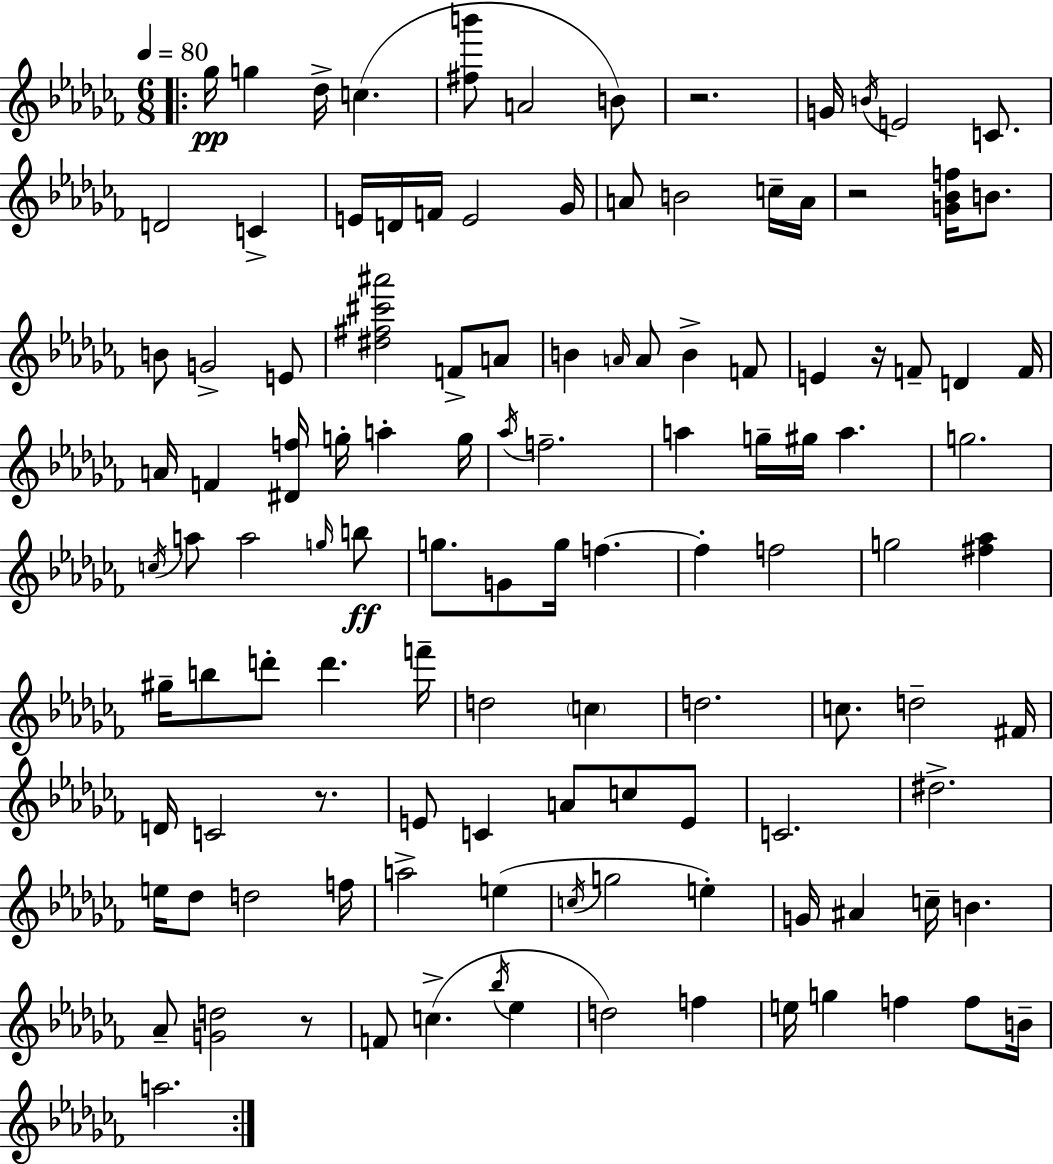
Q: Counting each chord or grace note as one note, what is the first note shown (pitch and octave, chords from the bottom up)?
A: Gb5